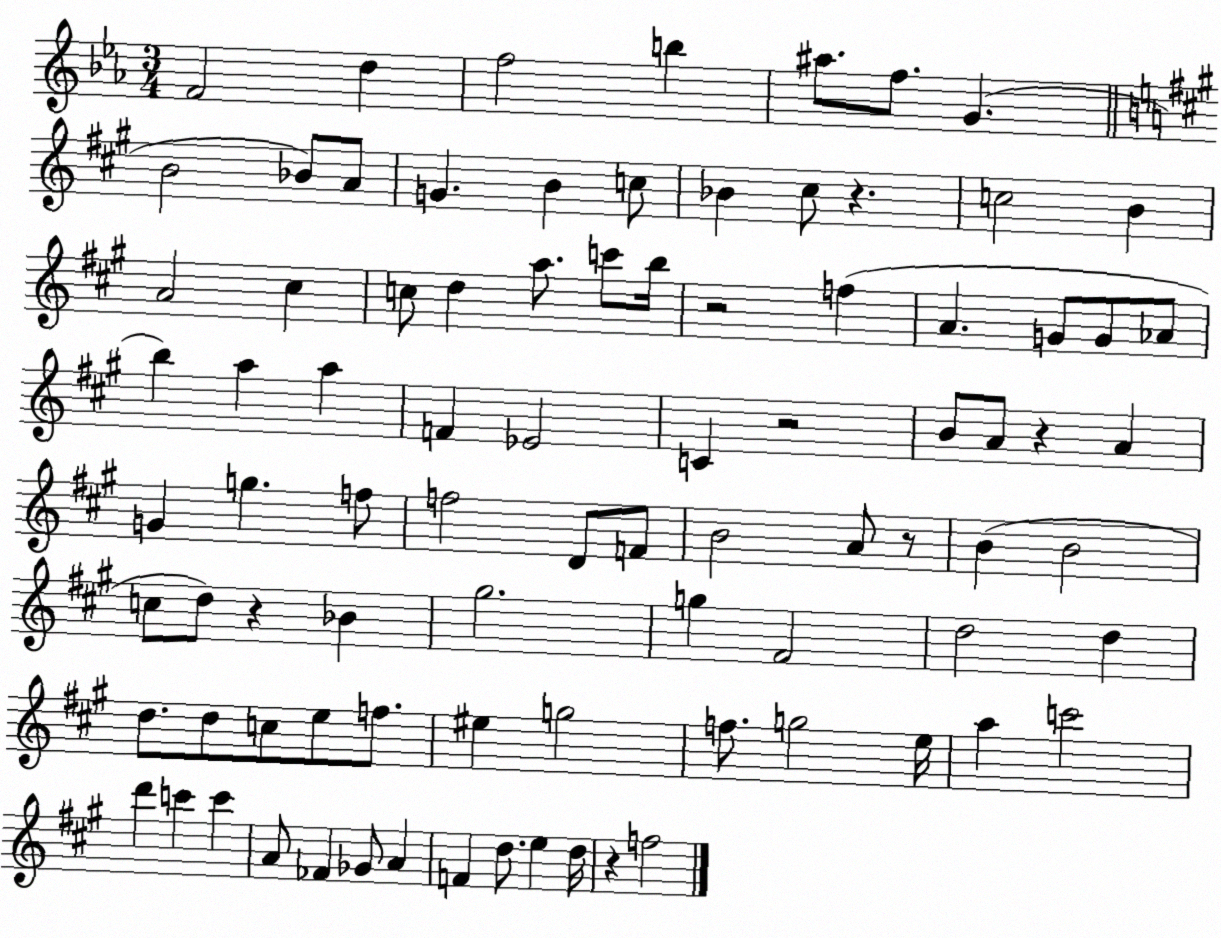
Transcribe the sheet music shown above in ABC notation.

X:1
T:
M:3/4
L:1/8
K:Eb
F4 d2 | f4 =b2 | ^a3/2 f3/2 (G3 ||
K:A
B4 _B) A | =G3 B2 =c | _B2 c z3 | =c4 B2 |
A4 c2 | =c d2 a3/2 =c' b/2 | z4 (=f2 | A3 =G =G _A |
b2) a2 a2 | =F2 _E4 | =C2 z4 | B A z2 A2 |
=G2 =g3 =f | =f4 D =F | B4 A z | (B2 B4 |
=c d) z2 _B2 | g6 | =g2 F4 | d4 d2 |
d3/2 d =c e =f3/2 | ^e2 =g4 | =f3/2 =g4 e/2 | a2 =c'4 |
d'2 =c'2 =c'2 | A _F2 _G A2 | =F2 d3/2 e2 d/2 | z2 =f4 |]